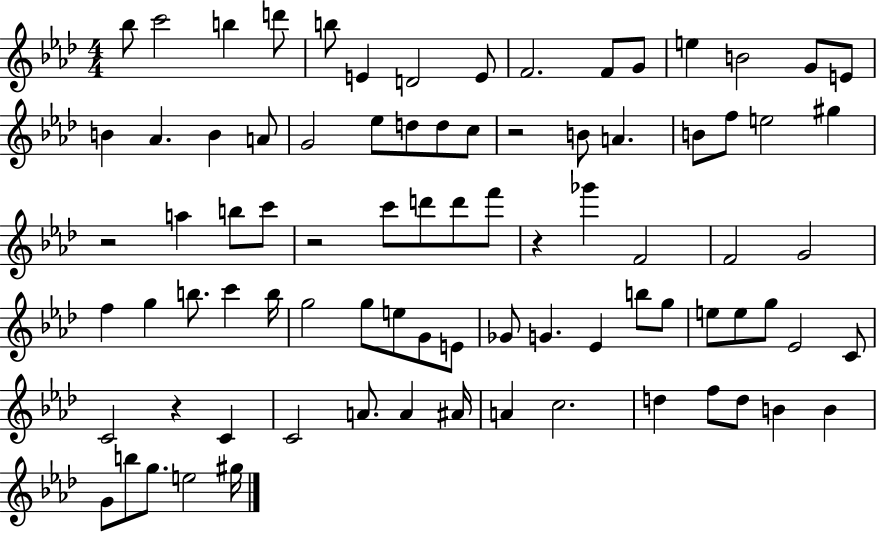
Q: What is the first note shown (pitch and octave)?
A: Bb5